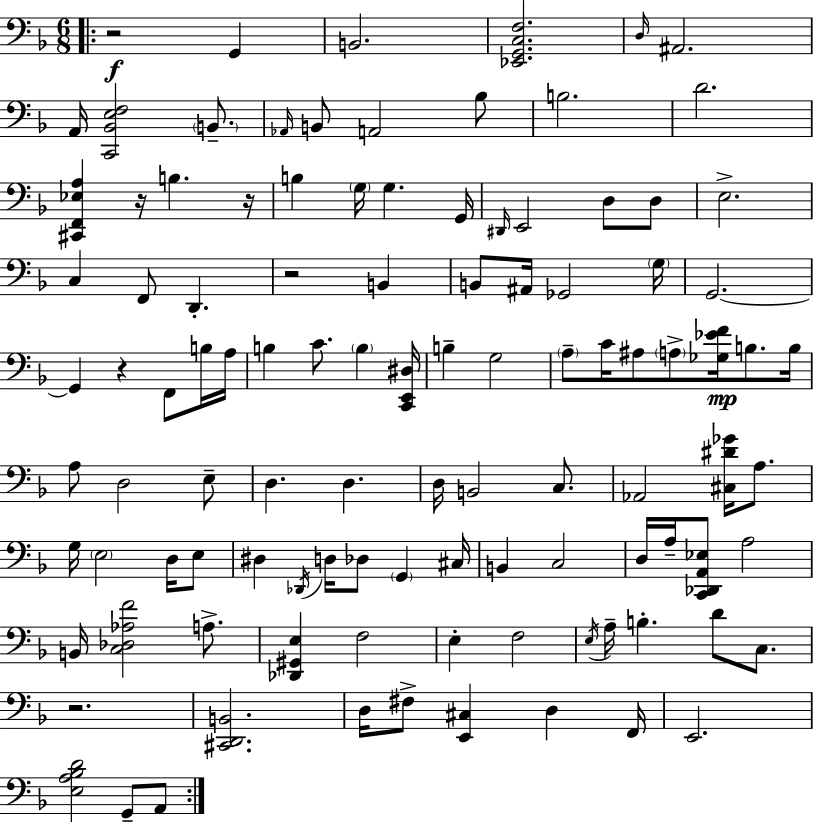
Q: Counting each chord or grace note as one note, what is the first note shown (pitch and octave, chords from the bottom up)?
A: G2